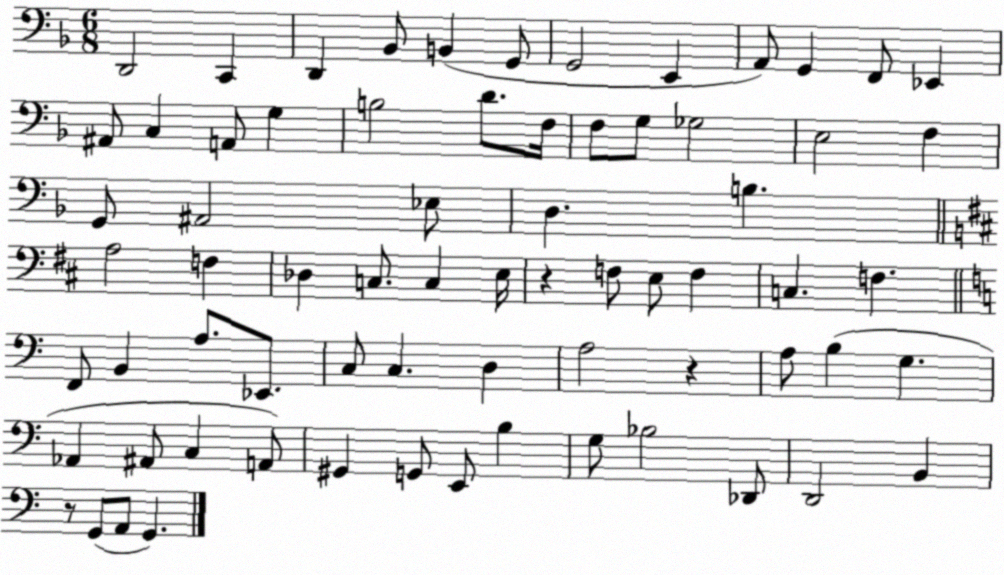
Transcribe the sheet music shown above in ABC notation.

X:1
T:
M:6/8
L:1/8
K:F clef=bass
D,,4 C,,2 | D,,2 B,, (=B,,2 G,, | G,,4 E,,2 | A,,) G,,2 F,, _E,,2 |
^A,, C,2 =A,, G,2 | =B,4 D3/2 F,/2 | F, G, _G,4 | E,4 F,2 |
G,, ^A,,4 _E, | D,3 =B,3 ||
K:D clef=bass
A,4 =F,2 | _D,2 =C,3/2 =C,2 E,/2 | z2 =F, E, =F,2 | =C,3 =F,3 ||
K:C clef=bass
F,, B,,2 A,3/2 _E,,3/2 | C, C,3 D,2 | A,4 z2 | A, (B,2 G,3 |
_A,,2 ^A,, C,2 =A,,) | ^G,,2 =G,, E,, B,2 | G, _B,4 _D,, | D,,4 B,,2 |
z (G,, A,, G,,3) |]